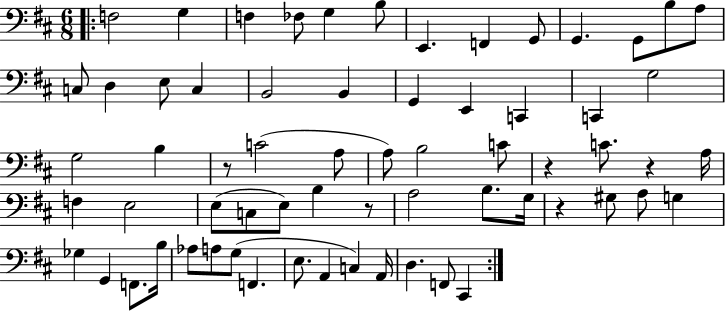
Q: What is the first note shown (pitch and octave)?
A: F3